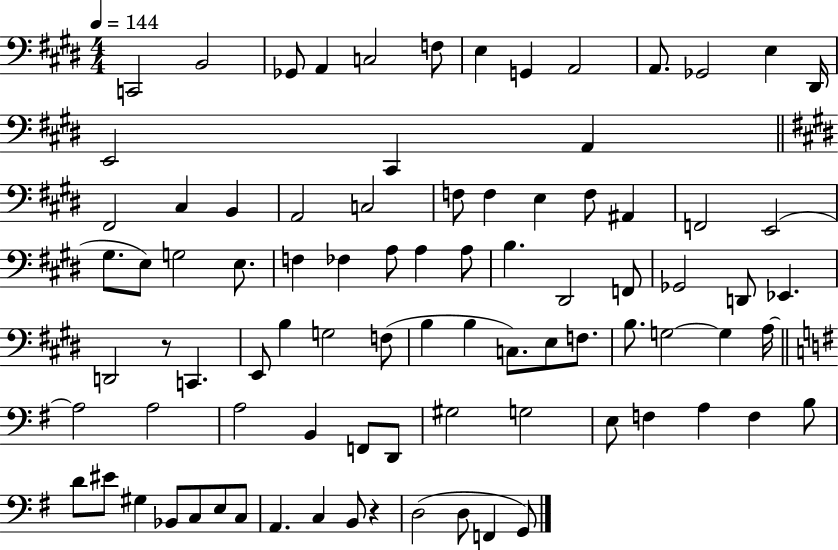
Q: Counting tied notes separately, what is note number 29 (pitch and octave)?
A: G#3